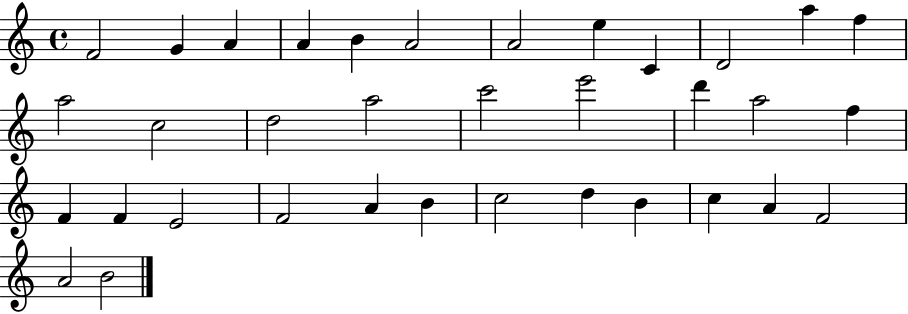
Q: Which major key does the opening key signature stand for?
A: C major